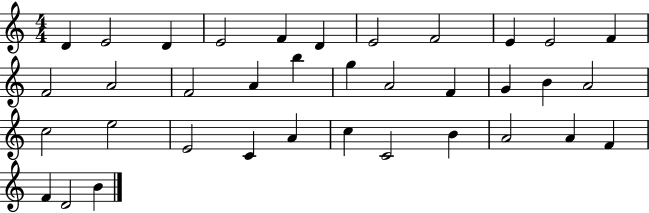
X:1
T:
M:4/4
L:1/8
K:C
D2 E4 D2 | E4 F2 D2 | E4 F4 | E2 E4 F2 |
F4 A4 | F4 A2 b2 | g2 A4 F2 | G2 B2 A4 |
c4 e4 | E4 C2 A2 | c2 C4 B2 | A4 A2 F2 |
F2 D4 B2 |]